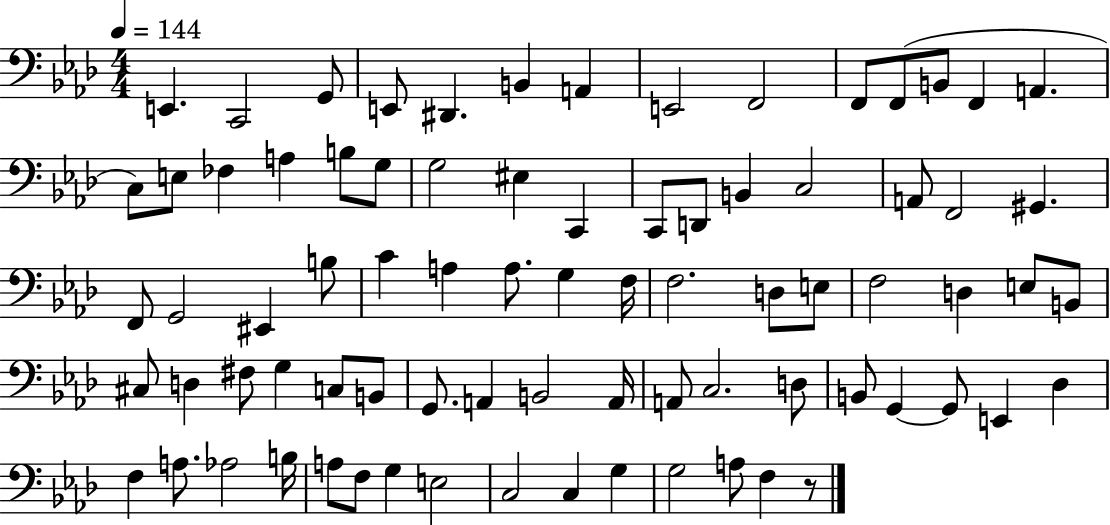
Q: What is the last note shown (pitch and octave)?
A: F3